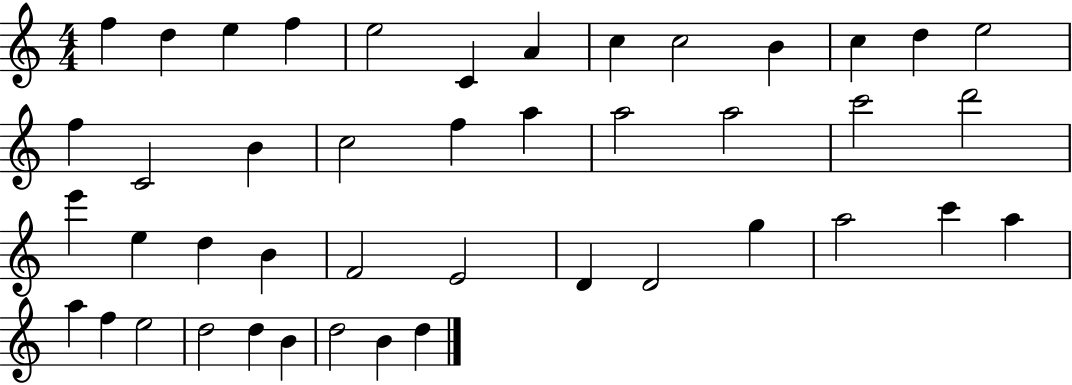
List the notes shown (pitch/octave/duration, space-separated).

F5/q D5/q E5/q F5/q E5/h C4/q A4/q C5/q C5/h B4/q C5/q D5/q E5/h F5/q C4/h B4/q C5/h F5/q A5/q A5/h A5/h C6/h D6/h E6/q E5/q D5/q B4/q F4/h E4/h D4/q D4/h G5/q A5/h C6/q A5/q A5/q F5/q E5/h D5/h D5/q B4/q D5/h B4/q D5/q